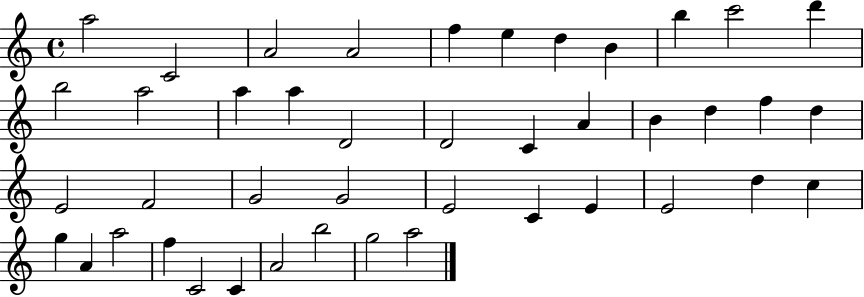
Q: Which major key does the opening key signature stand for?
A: C major